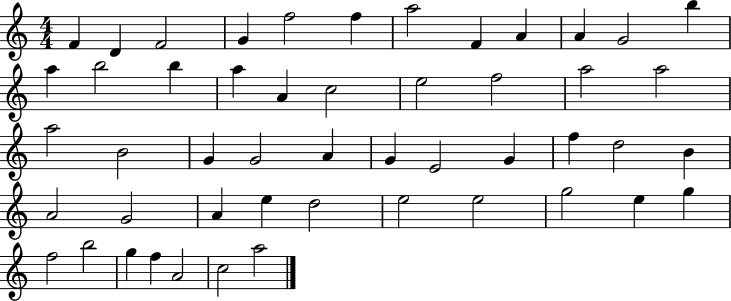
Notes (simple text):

F4/q D4/q F4/h G4/q F5/h F5/q A5/h F4/q A4/q A4/q G4/h B5/q A5/q B5/h B5/q A5/q A4/q C5/h E5/h F5/h A5/h A5/h A5/h B4/h G4/q G4/h A4/q G4/q E4/h G4/q F5/q D5/h B4/q A4/h G4/h A4/q E5/q D5/h E5/h E5/h G5/h E5/q G5/q F5/h B5/h G5/q F5/q A4/h C5/h A5/h